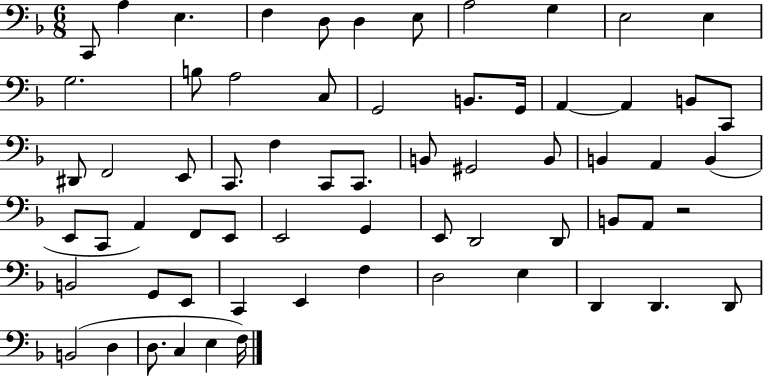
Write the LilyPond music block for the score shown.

{
  \clef bass
  \numericTimeSignature
  \time 6/8
  \key f \major
  c,8 a4 e4. | f4 d8 d4 e8 | a2 g4 | e2 e4 | \break g2. | b8 a2 c8 | g,2 b,8. g,16 | a,4~ a,4 b,8 c,8 | \break dis,8 f,2 e,8 | c,8. f4 c,8 c,8. | b,8 gis,2 b,8 | b,4 a,4 b,4( | \break e,8 c,8 a,4) f,8 e,8 | e,2 g,4 | e,8 d,2 d,8 | b,8 a,8 r2 | \break b,2 g,8 e,8 | c,4 e,4 f4 | d2 e4 | d,4 d,4. d,8 | \break b,2( d4 | d8. c4 e4 f16) | \bar "|."
}